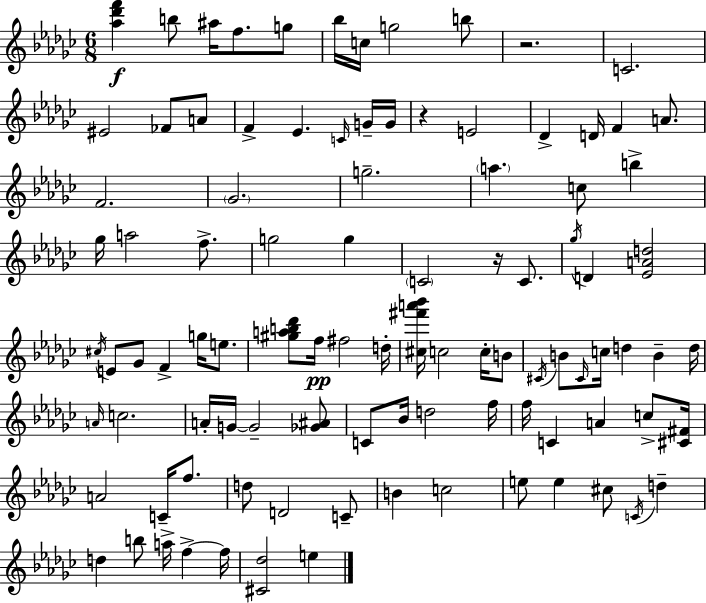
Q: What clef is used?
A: treble